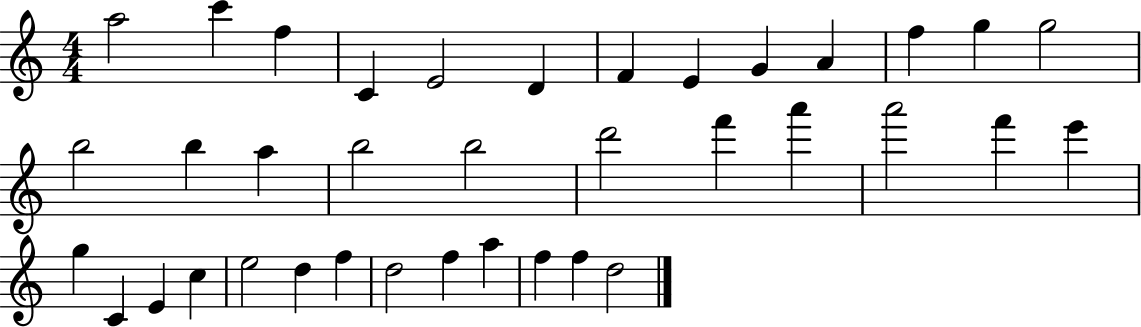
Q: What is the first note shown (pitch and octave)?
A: A5